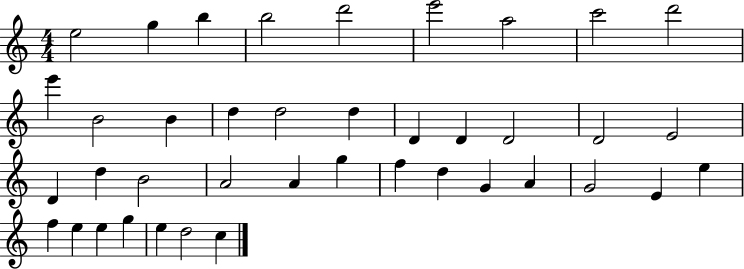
E5/h G5/q B5/q B5/h D6/h E6/h A5/h C6/h D6/h E6/q B4/h B4/q D5/q D5/h D5/q D4/q D4/q D4/h D4/h E4/h D4/q D5/q B4/h A4/h A4/q G5/q F5/q D5/q G4/q A4/q G4/h E4/q E5/q F5/q E5/q E5/q G5/q E5/q D5/h C5/q